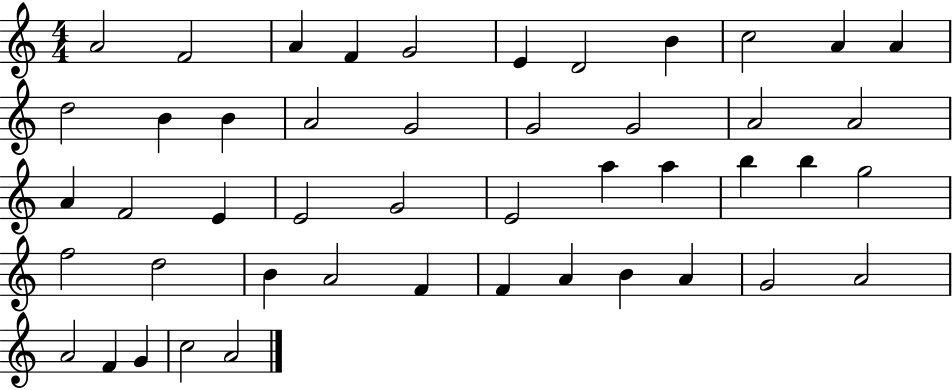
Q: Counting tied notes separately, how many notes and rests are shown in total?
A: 47